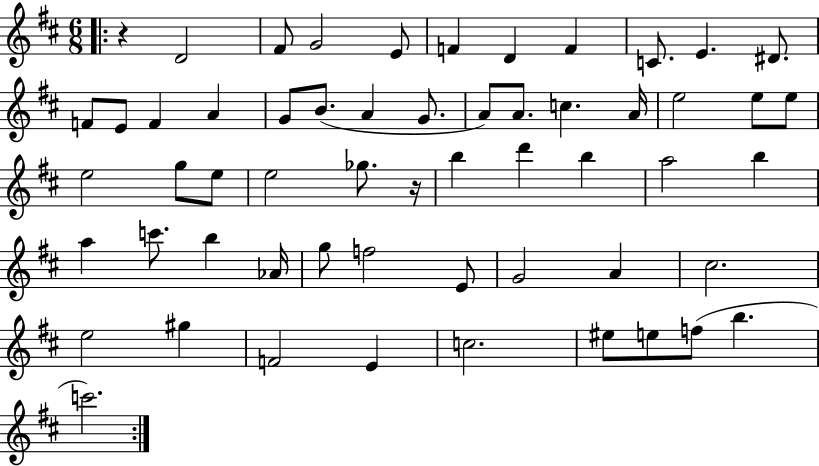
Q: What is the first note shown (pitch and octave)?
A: D4